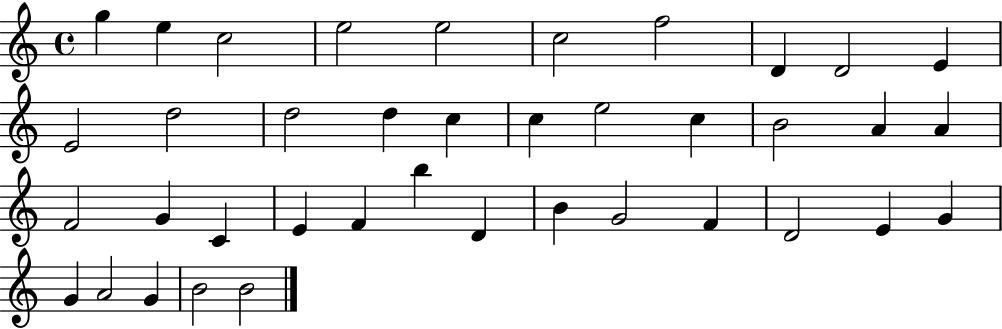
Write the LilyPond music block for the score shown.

{
  \clef treble
  \time 4/4
  \defaultTimeSignature
  \key c \major
  g''4 e''4 c''2 | e''2 e''2 | c''2 f''2 | d'4 d'2 e'4 | \break e'2 d''2 | d''2 d''4 c''4 | c''4 e''2 c''4 | b'2 a'4 a'4 | \break f'2 g'4 c'4 | e'4 f'4 b''4 d'4 | b'4 g'2 f'4 | d'2 e'4 g'4 | \break g'4 a'2 g'4 | b'2 b'2 | \bar "|."
}